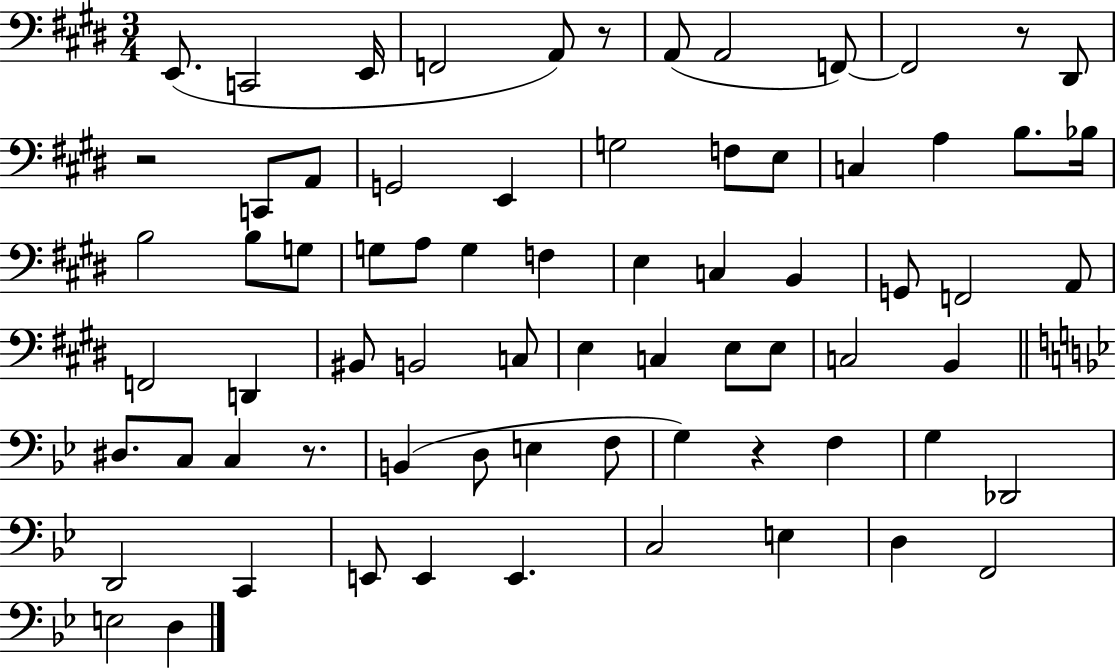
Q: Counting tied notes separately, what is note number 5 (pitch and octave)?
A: A2